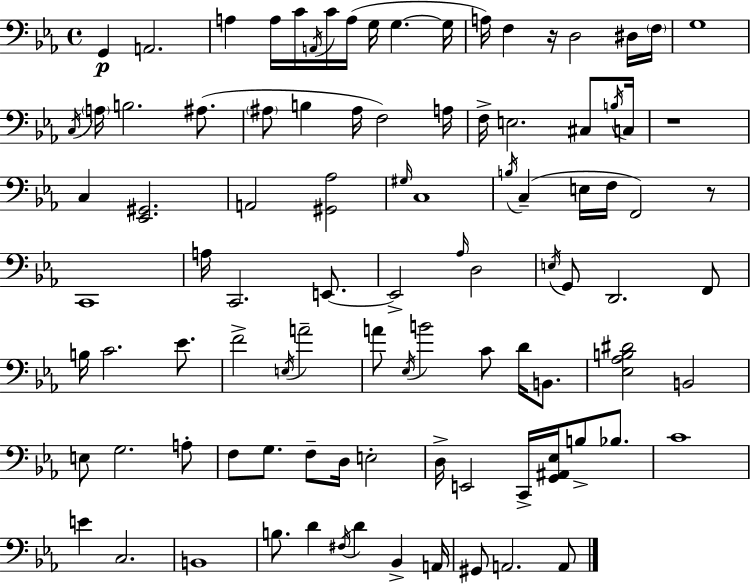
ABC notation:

X:1
T:
M:C
L:1/8
K:Cm clef=bass
!p!G,,2 =A,,6 | =A,2 =A,/2 C/2 {/=A,,/2} C/2 (=A,/2 G,/2 G,3- G,/2 | =A,/2) F,2 z/2 D,4 ^D,/2 F,/2 | G,8 |
{/C,/2} =A,/2 =B,6 (^A,3/2 | ^A, =B,2 ^A,/2 F,4) =A,/2 | !accent!F,/2 =E,6 ^C, {/=B,/2} =C,/2 | z8 |
C,2 [E,,^G,,]6 | =A,,4 [^G,,_A,]4 | {^G,/2} C,8 | {/=B,/2} (!tenuto!C,2 =E,/2 F,/2 F,,4) z |
C,,8 | =A,/2 C,,6 =E,,3/2- | !accent!=E,,4 {A,/2} D,4 | {/=E,/2} G,, D,,6 F,, |
=B,/2 C6 E3/2 | !accent!F4 {/=E,/2} !tenuto!=A4 | =A {/E,/2} =B4 C D/2 =B,,3/2 | [E,A,=B,^D]4 =B,,4 |
=E, G,6 .=A, | F, G,3/2 !tenuto!F, D,/2 .=E,4 | !accent!D,/2 =E,,4 !accent!C,,/2 [G,,^A,,_E,]/2 !accent!=B, _B,3/2 | C8 |
=E2 C,6 | =B,,8 | =B,3/2 D2 {/^F,/2} D2 !accent!_B,,2 =A,,/2 | ^G,, =A,,6 =A,, |]